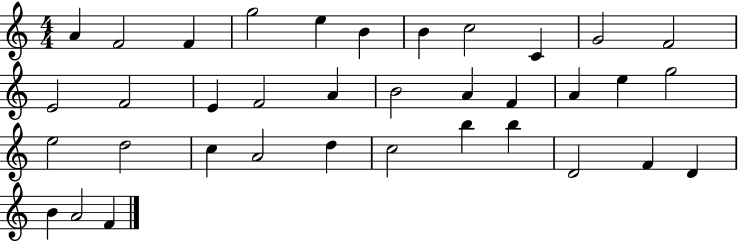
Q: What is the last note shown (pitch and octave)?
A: F4